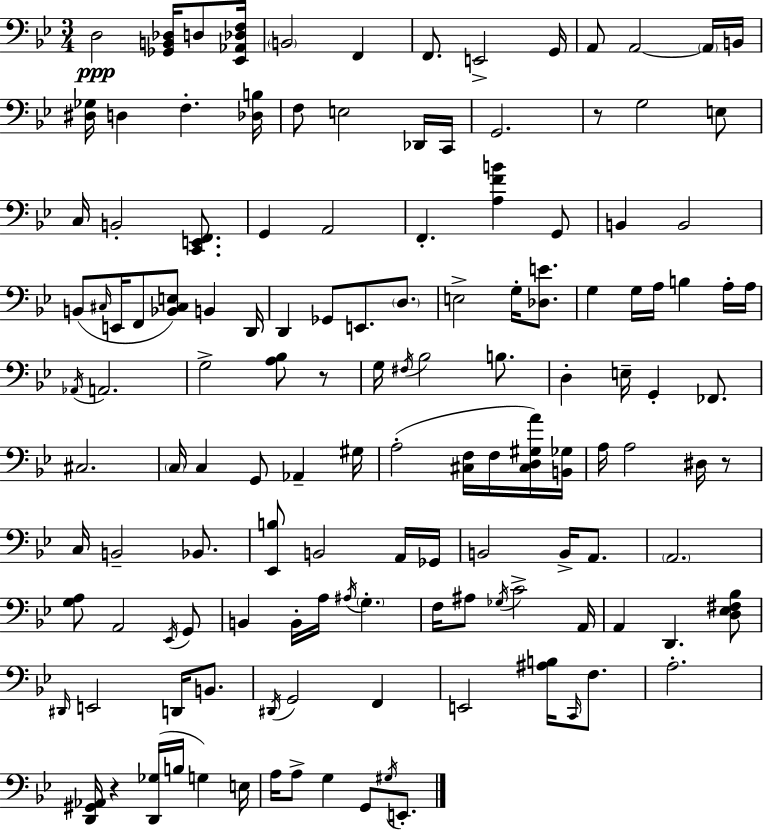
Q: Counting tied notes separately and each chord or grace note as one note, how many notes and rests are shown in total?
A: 135